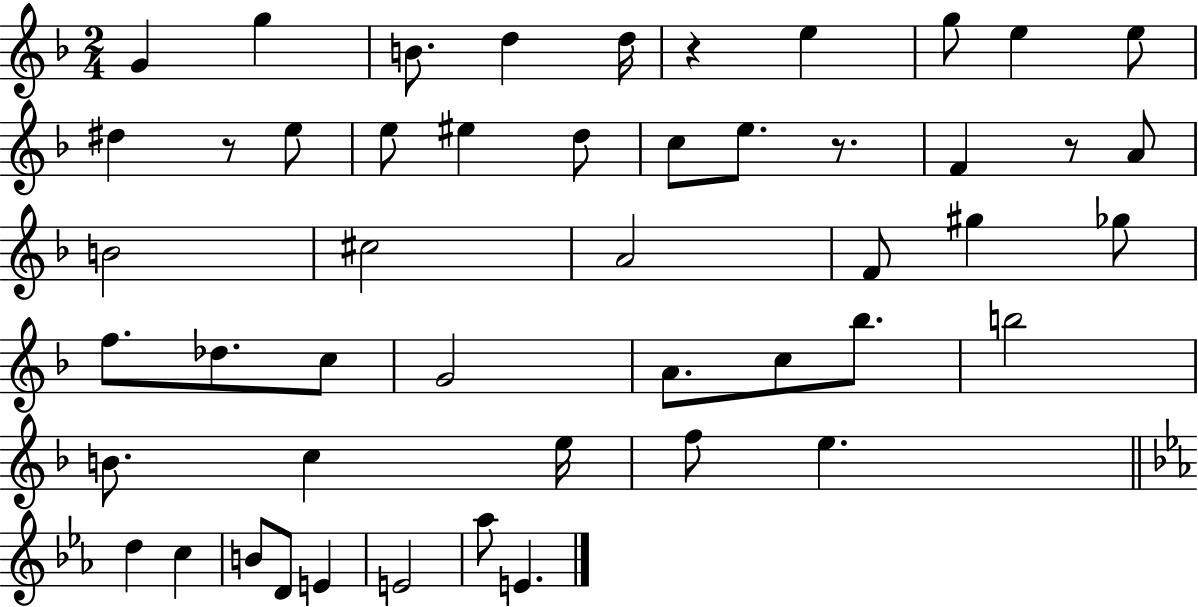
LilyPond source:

{
  \clef treble
  \numericTimeSignature
  \time 2/4
  \key f \major
  g'4 g''4 | b'8. d''4 d''16 | r4 e''4 | g''8 e''4 e''8 | \break dis''4 r8 e''8 | e''8 eis''4 d''8 | c''8 e''8. r8. | f'4 r8 a'8 | \break b'2 | cis''2 | a'2 | f'8 gis''4 ges''8 | \break f''8. des''8. c''8 | g'2 | a'8. c''8 bes''8. | b''2 | \break b'8. c''4 e''16 | f''8 e''4. | \bar "||" \break \key c \minor d''4 c''4 | b'8 d'8 e'4 | e'2 | aes''8 e'4. | \break \bar "|."
}